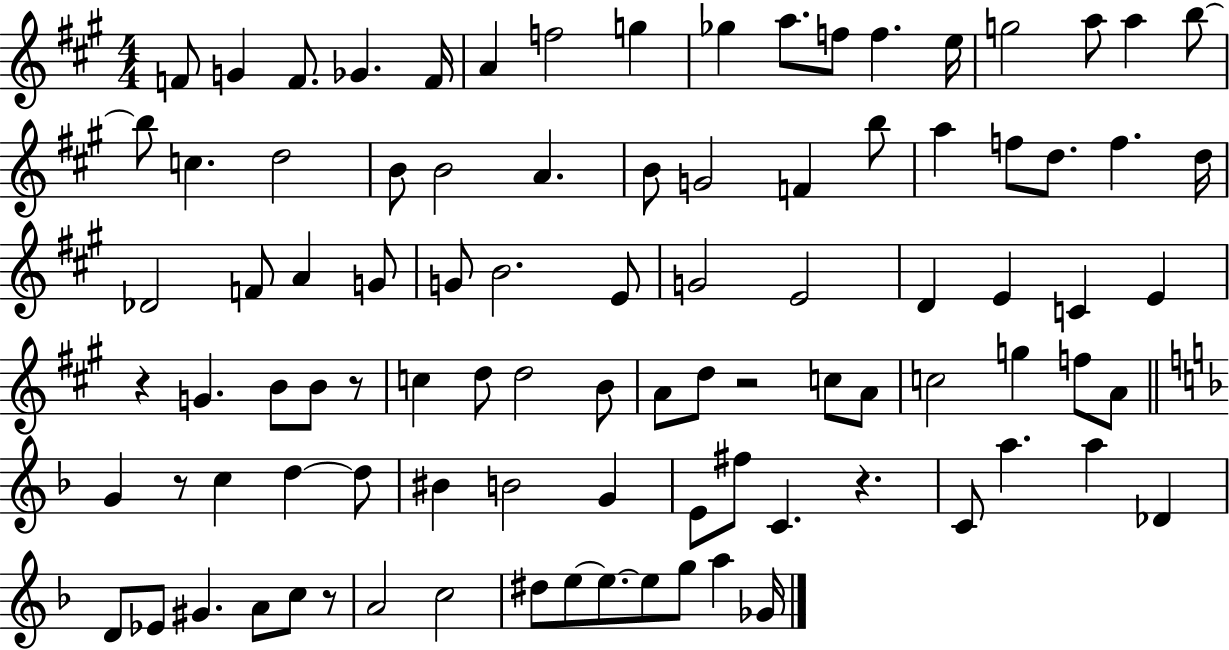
X:1
T:
M:4/4
L:1/8
K:A
=F =G2 =F3/2 _G3 =F/2 | A2 =f4 =g2 | _g2 a3/2 =f =f3 e/2 | =g4 a a2 b- |
b =c3 d4 | B B4 A3 | B =G4 =F2 b | a2 =f d3/2 =f3 d/2 |
_D4 =F A2 =G | =G B6 E | =G4 E4 | D2 E2 =C2 E2 |
z2 =G3 B B z | =c2 d d4 B | A d z4 =c A | =c4 =g2 =f A ||
K:F
G2 z c2 d2- d | ^B2 =B4 G2 | E ^f C3 z3 | C a3 a2 _D2 |
D _E ^G3 A c z | A4 c4 | ^d e- e3/2- e g a2 _G/2 |]